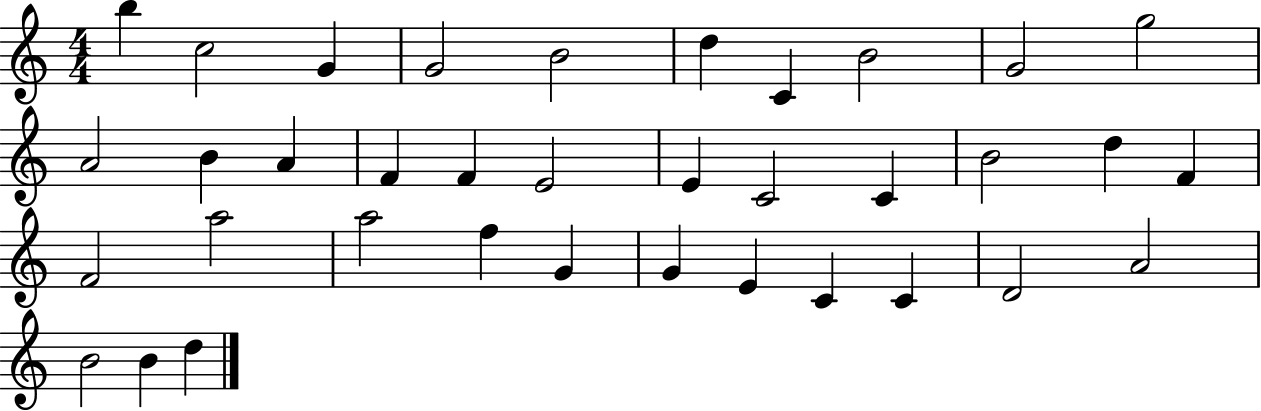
{
  \clef treble
  \numericTimeSignature
  \time 4/4
  \key c \major
  b''4 c''2 g'4 | g'2 b'2 | d''4 c'4 b'2 | g'2 g''2 | \break a'2 b'4 a'4 | f'4 f'4 e'2 | e'4 c'2 c'4 | b'2 d''4 f'4 | \break f'2 a''2 | a''2 f''4 g'4 | g'4 e'4 c'4 c'4 | d'2 a'2 | \break b'2 b'4 d''4 | \bar "|."
}